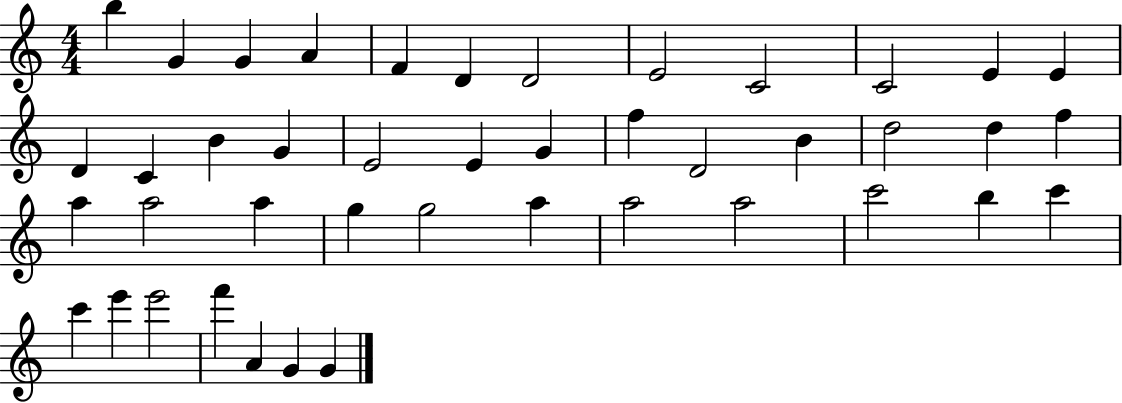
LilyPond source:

{
  \clef treble
  \numericTimeSignature
  \time 4/4
  \key c \major
  b''4 g'4 g'4 a'4 | f'4 d'4 d'2 | e'2 c'2 | c'2 e'4 e'4 | \break d'4 c'4 b'4 g'4 | e'2 e'4 g'4 | f''4 d'2 b'4 | d''2 d''4 f''4 | \break a''4 a''2 a''4 | g''4 g''2 a''4 | a''2 a''2 | c'''2 b''4 c'''4 | \break c'''4 e'''4 e'''2 | f'''4 a'4 g'4 g'4 | \bar "|."
}